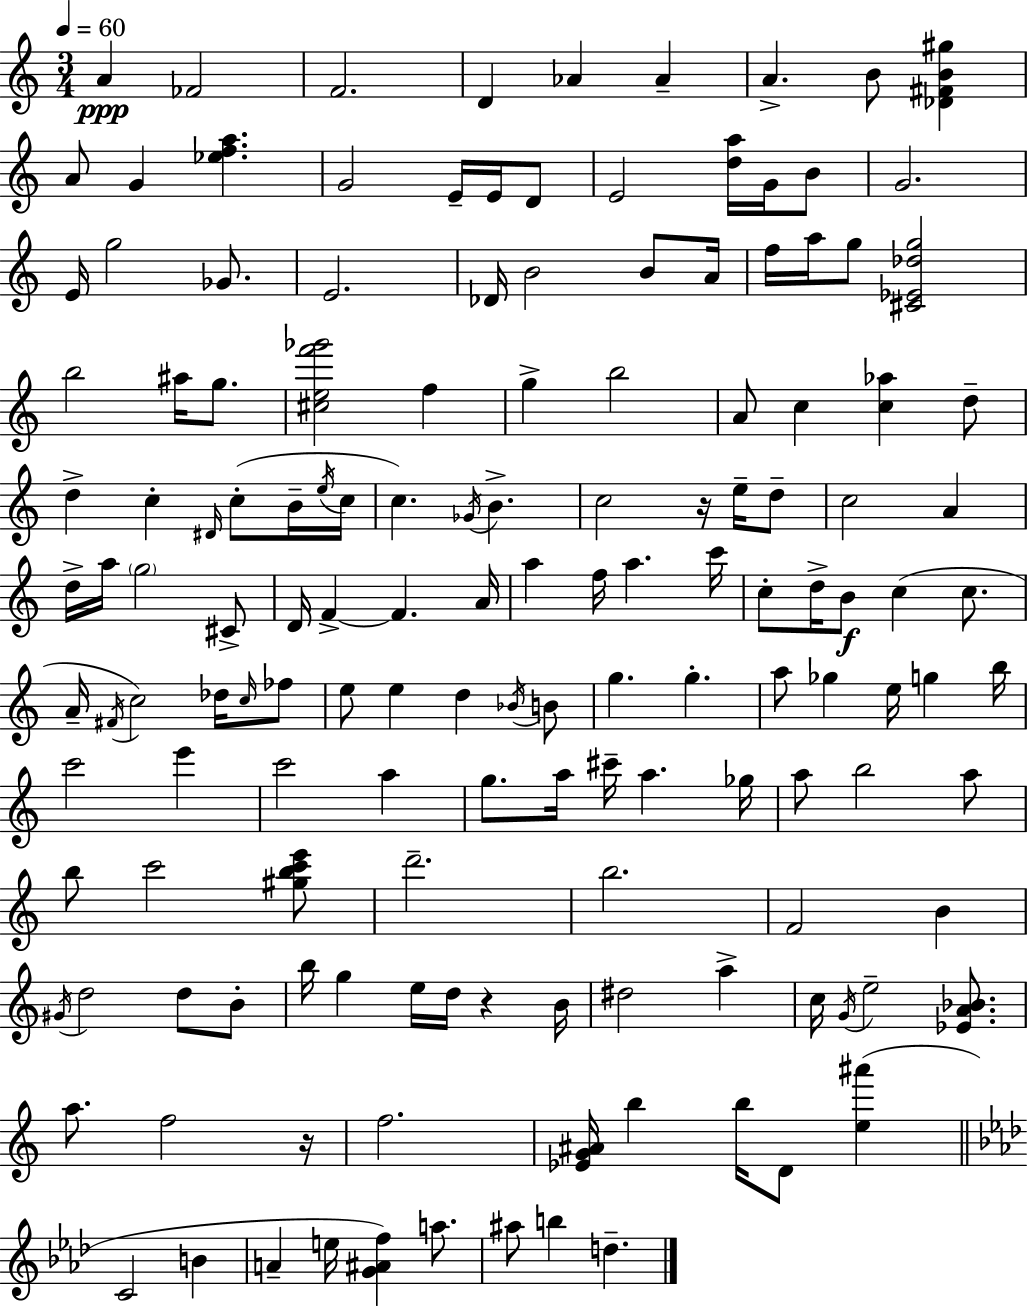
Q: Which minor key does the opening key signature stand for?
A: A minor